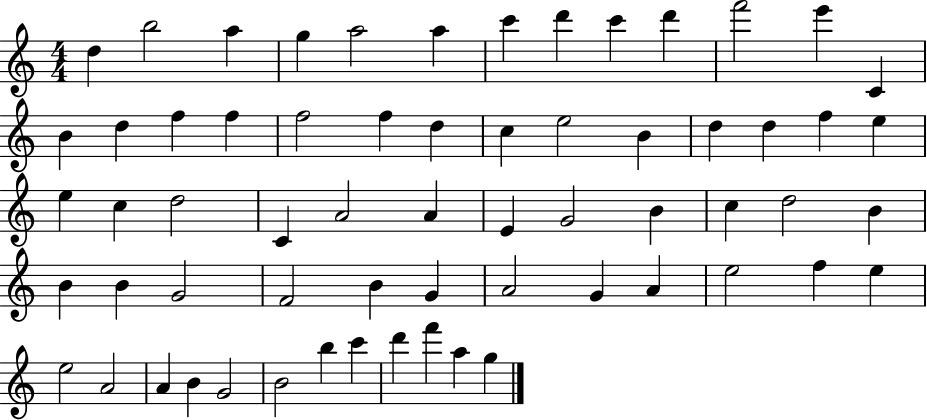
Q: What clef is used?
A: treble